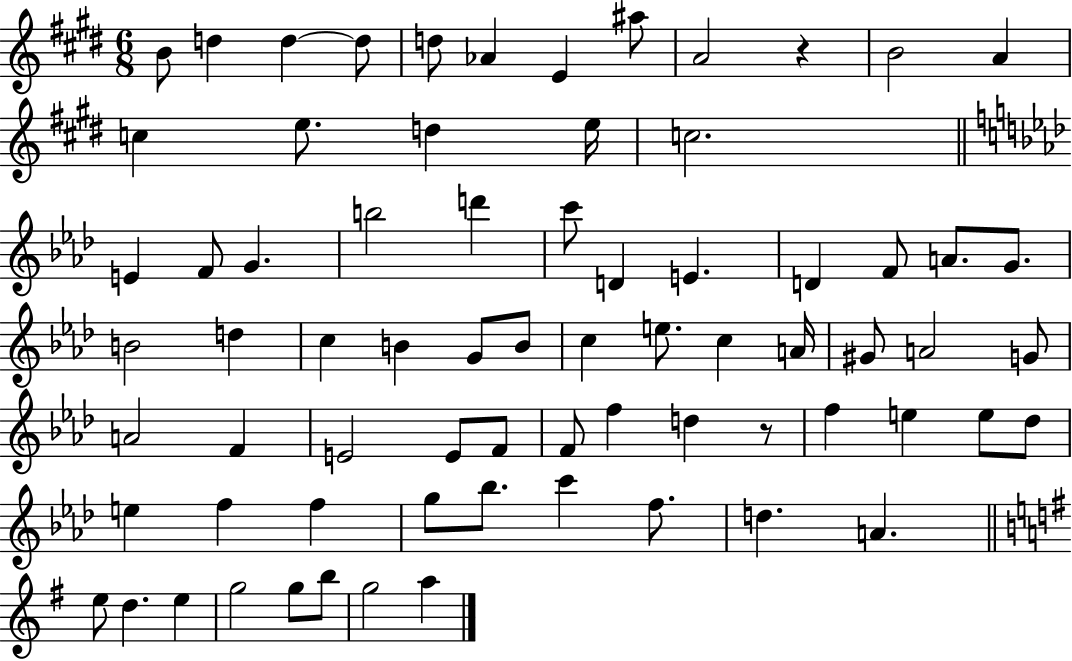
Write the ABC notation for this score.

X:1
T:
M:6/8
L:1/8
K:E
B =d2 =d2- =d | =d _A2 E2 ^a | A4 z2 | B4 A2 |
=c2 e3/2 =d2 e/2 | =c6 ||
K:Fm
=E2 F G3 | =b4 =d'2 | c' =D2 =E3 | =D2 F =A3/2 G3/2 |
=B4 =d2 | c2 =B2 G =B | c2 =e3/2 c2 =A/2 | ^G =A4 =G |
=A4 F2 | =E4 =E F | F f2 =d2 z | f2 =e2 =e d |
=e2 f2 f2 | g b3/2 c'2 f3/2 | =d3 =A3 ||
K:G
e d3 e2 | g4 g b | g4 a2 |]